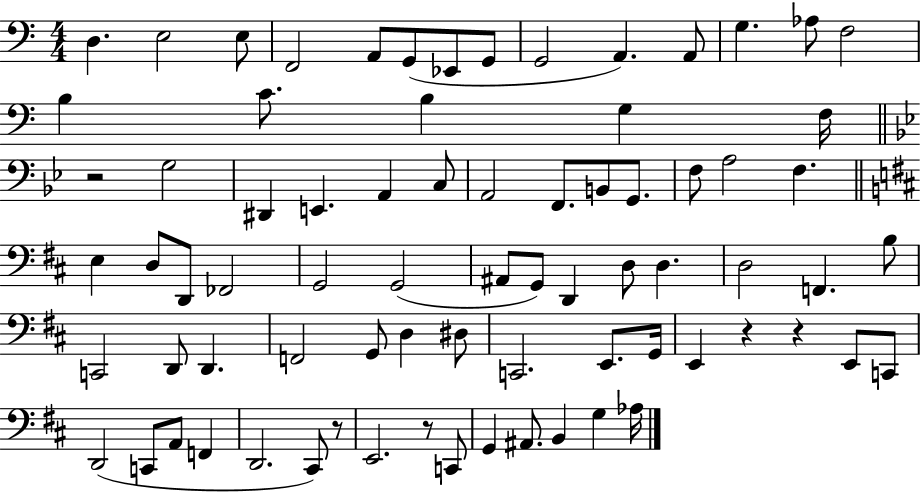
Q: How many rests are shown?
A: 5